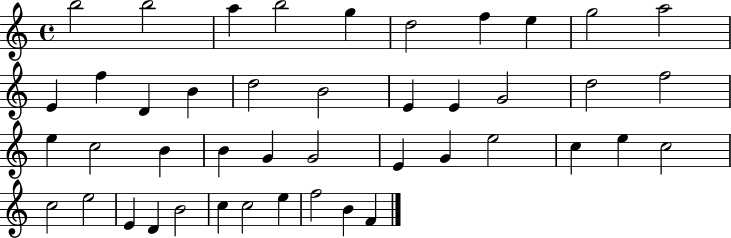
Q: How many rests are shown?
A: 0